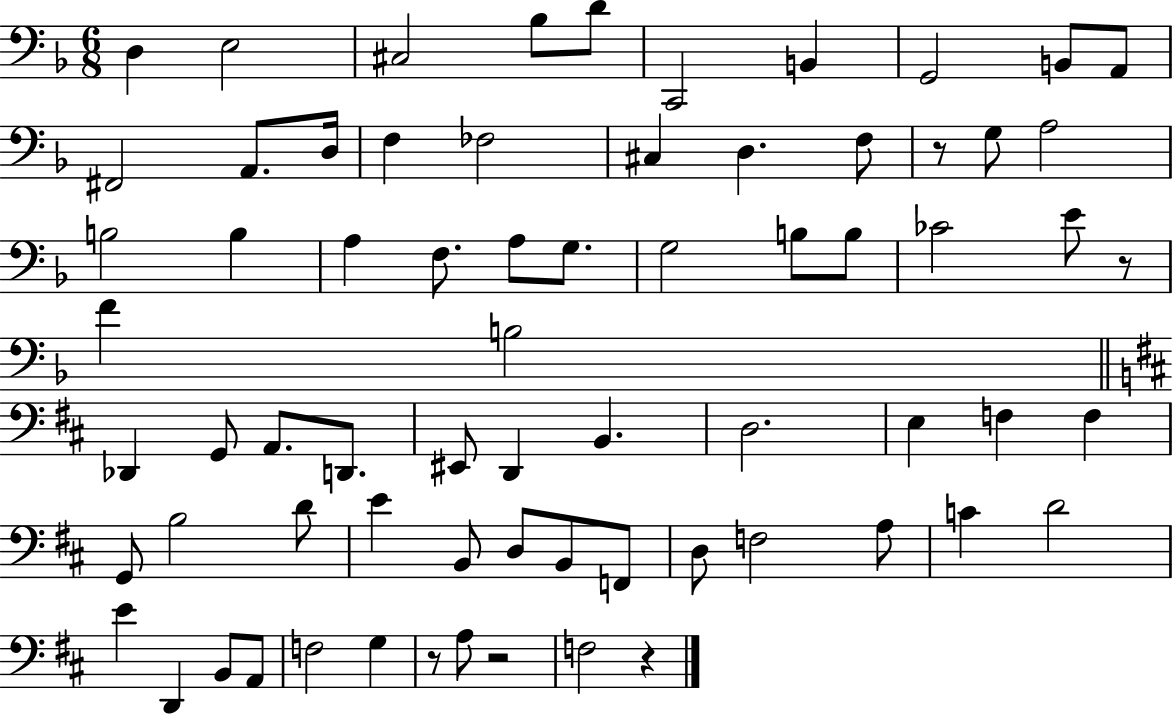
D3/q E3/h C#3/h Bb3/e D4/e C2/h B2/q G2/h B2/e A2/e F#2/h A2/e. D3/s F3/q Fb3/h C#3/q D3/q. F3/e R/e G3/e A3/h B3/h B3/q A3/q F3/e. A3/e G3/e. G3/h B3/e B3/e Cb4/h E4/e R/e F4/q B3/h Db2/q G2/e A2/e. D2/e. E#2/e D2/q B2/q. D3/h. E3/q F3/q F3/q G2/e B3/h D4/e E4/q B2/e D3/e B2/e F2/e D3/e F3/h A3/e C4/q D4/h E4/q D2/q B2/e A2/e F3/h G3/q R/e A3/e R/h F3/h R/q